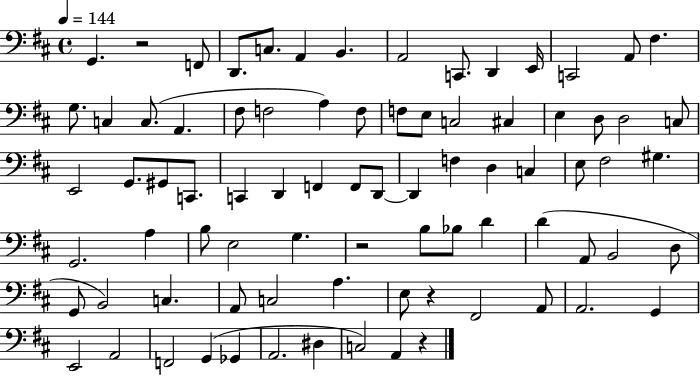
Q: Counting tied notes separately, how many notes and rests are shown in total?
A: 81